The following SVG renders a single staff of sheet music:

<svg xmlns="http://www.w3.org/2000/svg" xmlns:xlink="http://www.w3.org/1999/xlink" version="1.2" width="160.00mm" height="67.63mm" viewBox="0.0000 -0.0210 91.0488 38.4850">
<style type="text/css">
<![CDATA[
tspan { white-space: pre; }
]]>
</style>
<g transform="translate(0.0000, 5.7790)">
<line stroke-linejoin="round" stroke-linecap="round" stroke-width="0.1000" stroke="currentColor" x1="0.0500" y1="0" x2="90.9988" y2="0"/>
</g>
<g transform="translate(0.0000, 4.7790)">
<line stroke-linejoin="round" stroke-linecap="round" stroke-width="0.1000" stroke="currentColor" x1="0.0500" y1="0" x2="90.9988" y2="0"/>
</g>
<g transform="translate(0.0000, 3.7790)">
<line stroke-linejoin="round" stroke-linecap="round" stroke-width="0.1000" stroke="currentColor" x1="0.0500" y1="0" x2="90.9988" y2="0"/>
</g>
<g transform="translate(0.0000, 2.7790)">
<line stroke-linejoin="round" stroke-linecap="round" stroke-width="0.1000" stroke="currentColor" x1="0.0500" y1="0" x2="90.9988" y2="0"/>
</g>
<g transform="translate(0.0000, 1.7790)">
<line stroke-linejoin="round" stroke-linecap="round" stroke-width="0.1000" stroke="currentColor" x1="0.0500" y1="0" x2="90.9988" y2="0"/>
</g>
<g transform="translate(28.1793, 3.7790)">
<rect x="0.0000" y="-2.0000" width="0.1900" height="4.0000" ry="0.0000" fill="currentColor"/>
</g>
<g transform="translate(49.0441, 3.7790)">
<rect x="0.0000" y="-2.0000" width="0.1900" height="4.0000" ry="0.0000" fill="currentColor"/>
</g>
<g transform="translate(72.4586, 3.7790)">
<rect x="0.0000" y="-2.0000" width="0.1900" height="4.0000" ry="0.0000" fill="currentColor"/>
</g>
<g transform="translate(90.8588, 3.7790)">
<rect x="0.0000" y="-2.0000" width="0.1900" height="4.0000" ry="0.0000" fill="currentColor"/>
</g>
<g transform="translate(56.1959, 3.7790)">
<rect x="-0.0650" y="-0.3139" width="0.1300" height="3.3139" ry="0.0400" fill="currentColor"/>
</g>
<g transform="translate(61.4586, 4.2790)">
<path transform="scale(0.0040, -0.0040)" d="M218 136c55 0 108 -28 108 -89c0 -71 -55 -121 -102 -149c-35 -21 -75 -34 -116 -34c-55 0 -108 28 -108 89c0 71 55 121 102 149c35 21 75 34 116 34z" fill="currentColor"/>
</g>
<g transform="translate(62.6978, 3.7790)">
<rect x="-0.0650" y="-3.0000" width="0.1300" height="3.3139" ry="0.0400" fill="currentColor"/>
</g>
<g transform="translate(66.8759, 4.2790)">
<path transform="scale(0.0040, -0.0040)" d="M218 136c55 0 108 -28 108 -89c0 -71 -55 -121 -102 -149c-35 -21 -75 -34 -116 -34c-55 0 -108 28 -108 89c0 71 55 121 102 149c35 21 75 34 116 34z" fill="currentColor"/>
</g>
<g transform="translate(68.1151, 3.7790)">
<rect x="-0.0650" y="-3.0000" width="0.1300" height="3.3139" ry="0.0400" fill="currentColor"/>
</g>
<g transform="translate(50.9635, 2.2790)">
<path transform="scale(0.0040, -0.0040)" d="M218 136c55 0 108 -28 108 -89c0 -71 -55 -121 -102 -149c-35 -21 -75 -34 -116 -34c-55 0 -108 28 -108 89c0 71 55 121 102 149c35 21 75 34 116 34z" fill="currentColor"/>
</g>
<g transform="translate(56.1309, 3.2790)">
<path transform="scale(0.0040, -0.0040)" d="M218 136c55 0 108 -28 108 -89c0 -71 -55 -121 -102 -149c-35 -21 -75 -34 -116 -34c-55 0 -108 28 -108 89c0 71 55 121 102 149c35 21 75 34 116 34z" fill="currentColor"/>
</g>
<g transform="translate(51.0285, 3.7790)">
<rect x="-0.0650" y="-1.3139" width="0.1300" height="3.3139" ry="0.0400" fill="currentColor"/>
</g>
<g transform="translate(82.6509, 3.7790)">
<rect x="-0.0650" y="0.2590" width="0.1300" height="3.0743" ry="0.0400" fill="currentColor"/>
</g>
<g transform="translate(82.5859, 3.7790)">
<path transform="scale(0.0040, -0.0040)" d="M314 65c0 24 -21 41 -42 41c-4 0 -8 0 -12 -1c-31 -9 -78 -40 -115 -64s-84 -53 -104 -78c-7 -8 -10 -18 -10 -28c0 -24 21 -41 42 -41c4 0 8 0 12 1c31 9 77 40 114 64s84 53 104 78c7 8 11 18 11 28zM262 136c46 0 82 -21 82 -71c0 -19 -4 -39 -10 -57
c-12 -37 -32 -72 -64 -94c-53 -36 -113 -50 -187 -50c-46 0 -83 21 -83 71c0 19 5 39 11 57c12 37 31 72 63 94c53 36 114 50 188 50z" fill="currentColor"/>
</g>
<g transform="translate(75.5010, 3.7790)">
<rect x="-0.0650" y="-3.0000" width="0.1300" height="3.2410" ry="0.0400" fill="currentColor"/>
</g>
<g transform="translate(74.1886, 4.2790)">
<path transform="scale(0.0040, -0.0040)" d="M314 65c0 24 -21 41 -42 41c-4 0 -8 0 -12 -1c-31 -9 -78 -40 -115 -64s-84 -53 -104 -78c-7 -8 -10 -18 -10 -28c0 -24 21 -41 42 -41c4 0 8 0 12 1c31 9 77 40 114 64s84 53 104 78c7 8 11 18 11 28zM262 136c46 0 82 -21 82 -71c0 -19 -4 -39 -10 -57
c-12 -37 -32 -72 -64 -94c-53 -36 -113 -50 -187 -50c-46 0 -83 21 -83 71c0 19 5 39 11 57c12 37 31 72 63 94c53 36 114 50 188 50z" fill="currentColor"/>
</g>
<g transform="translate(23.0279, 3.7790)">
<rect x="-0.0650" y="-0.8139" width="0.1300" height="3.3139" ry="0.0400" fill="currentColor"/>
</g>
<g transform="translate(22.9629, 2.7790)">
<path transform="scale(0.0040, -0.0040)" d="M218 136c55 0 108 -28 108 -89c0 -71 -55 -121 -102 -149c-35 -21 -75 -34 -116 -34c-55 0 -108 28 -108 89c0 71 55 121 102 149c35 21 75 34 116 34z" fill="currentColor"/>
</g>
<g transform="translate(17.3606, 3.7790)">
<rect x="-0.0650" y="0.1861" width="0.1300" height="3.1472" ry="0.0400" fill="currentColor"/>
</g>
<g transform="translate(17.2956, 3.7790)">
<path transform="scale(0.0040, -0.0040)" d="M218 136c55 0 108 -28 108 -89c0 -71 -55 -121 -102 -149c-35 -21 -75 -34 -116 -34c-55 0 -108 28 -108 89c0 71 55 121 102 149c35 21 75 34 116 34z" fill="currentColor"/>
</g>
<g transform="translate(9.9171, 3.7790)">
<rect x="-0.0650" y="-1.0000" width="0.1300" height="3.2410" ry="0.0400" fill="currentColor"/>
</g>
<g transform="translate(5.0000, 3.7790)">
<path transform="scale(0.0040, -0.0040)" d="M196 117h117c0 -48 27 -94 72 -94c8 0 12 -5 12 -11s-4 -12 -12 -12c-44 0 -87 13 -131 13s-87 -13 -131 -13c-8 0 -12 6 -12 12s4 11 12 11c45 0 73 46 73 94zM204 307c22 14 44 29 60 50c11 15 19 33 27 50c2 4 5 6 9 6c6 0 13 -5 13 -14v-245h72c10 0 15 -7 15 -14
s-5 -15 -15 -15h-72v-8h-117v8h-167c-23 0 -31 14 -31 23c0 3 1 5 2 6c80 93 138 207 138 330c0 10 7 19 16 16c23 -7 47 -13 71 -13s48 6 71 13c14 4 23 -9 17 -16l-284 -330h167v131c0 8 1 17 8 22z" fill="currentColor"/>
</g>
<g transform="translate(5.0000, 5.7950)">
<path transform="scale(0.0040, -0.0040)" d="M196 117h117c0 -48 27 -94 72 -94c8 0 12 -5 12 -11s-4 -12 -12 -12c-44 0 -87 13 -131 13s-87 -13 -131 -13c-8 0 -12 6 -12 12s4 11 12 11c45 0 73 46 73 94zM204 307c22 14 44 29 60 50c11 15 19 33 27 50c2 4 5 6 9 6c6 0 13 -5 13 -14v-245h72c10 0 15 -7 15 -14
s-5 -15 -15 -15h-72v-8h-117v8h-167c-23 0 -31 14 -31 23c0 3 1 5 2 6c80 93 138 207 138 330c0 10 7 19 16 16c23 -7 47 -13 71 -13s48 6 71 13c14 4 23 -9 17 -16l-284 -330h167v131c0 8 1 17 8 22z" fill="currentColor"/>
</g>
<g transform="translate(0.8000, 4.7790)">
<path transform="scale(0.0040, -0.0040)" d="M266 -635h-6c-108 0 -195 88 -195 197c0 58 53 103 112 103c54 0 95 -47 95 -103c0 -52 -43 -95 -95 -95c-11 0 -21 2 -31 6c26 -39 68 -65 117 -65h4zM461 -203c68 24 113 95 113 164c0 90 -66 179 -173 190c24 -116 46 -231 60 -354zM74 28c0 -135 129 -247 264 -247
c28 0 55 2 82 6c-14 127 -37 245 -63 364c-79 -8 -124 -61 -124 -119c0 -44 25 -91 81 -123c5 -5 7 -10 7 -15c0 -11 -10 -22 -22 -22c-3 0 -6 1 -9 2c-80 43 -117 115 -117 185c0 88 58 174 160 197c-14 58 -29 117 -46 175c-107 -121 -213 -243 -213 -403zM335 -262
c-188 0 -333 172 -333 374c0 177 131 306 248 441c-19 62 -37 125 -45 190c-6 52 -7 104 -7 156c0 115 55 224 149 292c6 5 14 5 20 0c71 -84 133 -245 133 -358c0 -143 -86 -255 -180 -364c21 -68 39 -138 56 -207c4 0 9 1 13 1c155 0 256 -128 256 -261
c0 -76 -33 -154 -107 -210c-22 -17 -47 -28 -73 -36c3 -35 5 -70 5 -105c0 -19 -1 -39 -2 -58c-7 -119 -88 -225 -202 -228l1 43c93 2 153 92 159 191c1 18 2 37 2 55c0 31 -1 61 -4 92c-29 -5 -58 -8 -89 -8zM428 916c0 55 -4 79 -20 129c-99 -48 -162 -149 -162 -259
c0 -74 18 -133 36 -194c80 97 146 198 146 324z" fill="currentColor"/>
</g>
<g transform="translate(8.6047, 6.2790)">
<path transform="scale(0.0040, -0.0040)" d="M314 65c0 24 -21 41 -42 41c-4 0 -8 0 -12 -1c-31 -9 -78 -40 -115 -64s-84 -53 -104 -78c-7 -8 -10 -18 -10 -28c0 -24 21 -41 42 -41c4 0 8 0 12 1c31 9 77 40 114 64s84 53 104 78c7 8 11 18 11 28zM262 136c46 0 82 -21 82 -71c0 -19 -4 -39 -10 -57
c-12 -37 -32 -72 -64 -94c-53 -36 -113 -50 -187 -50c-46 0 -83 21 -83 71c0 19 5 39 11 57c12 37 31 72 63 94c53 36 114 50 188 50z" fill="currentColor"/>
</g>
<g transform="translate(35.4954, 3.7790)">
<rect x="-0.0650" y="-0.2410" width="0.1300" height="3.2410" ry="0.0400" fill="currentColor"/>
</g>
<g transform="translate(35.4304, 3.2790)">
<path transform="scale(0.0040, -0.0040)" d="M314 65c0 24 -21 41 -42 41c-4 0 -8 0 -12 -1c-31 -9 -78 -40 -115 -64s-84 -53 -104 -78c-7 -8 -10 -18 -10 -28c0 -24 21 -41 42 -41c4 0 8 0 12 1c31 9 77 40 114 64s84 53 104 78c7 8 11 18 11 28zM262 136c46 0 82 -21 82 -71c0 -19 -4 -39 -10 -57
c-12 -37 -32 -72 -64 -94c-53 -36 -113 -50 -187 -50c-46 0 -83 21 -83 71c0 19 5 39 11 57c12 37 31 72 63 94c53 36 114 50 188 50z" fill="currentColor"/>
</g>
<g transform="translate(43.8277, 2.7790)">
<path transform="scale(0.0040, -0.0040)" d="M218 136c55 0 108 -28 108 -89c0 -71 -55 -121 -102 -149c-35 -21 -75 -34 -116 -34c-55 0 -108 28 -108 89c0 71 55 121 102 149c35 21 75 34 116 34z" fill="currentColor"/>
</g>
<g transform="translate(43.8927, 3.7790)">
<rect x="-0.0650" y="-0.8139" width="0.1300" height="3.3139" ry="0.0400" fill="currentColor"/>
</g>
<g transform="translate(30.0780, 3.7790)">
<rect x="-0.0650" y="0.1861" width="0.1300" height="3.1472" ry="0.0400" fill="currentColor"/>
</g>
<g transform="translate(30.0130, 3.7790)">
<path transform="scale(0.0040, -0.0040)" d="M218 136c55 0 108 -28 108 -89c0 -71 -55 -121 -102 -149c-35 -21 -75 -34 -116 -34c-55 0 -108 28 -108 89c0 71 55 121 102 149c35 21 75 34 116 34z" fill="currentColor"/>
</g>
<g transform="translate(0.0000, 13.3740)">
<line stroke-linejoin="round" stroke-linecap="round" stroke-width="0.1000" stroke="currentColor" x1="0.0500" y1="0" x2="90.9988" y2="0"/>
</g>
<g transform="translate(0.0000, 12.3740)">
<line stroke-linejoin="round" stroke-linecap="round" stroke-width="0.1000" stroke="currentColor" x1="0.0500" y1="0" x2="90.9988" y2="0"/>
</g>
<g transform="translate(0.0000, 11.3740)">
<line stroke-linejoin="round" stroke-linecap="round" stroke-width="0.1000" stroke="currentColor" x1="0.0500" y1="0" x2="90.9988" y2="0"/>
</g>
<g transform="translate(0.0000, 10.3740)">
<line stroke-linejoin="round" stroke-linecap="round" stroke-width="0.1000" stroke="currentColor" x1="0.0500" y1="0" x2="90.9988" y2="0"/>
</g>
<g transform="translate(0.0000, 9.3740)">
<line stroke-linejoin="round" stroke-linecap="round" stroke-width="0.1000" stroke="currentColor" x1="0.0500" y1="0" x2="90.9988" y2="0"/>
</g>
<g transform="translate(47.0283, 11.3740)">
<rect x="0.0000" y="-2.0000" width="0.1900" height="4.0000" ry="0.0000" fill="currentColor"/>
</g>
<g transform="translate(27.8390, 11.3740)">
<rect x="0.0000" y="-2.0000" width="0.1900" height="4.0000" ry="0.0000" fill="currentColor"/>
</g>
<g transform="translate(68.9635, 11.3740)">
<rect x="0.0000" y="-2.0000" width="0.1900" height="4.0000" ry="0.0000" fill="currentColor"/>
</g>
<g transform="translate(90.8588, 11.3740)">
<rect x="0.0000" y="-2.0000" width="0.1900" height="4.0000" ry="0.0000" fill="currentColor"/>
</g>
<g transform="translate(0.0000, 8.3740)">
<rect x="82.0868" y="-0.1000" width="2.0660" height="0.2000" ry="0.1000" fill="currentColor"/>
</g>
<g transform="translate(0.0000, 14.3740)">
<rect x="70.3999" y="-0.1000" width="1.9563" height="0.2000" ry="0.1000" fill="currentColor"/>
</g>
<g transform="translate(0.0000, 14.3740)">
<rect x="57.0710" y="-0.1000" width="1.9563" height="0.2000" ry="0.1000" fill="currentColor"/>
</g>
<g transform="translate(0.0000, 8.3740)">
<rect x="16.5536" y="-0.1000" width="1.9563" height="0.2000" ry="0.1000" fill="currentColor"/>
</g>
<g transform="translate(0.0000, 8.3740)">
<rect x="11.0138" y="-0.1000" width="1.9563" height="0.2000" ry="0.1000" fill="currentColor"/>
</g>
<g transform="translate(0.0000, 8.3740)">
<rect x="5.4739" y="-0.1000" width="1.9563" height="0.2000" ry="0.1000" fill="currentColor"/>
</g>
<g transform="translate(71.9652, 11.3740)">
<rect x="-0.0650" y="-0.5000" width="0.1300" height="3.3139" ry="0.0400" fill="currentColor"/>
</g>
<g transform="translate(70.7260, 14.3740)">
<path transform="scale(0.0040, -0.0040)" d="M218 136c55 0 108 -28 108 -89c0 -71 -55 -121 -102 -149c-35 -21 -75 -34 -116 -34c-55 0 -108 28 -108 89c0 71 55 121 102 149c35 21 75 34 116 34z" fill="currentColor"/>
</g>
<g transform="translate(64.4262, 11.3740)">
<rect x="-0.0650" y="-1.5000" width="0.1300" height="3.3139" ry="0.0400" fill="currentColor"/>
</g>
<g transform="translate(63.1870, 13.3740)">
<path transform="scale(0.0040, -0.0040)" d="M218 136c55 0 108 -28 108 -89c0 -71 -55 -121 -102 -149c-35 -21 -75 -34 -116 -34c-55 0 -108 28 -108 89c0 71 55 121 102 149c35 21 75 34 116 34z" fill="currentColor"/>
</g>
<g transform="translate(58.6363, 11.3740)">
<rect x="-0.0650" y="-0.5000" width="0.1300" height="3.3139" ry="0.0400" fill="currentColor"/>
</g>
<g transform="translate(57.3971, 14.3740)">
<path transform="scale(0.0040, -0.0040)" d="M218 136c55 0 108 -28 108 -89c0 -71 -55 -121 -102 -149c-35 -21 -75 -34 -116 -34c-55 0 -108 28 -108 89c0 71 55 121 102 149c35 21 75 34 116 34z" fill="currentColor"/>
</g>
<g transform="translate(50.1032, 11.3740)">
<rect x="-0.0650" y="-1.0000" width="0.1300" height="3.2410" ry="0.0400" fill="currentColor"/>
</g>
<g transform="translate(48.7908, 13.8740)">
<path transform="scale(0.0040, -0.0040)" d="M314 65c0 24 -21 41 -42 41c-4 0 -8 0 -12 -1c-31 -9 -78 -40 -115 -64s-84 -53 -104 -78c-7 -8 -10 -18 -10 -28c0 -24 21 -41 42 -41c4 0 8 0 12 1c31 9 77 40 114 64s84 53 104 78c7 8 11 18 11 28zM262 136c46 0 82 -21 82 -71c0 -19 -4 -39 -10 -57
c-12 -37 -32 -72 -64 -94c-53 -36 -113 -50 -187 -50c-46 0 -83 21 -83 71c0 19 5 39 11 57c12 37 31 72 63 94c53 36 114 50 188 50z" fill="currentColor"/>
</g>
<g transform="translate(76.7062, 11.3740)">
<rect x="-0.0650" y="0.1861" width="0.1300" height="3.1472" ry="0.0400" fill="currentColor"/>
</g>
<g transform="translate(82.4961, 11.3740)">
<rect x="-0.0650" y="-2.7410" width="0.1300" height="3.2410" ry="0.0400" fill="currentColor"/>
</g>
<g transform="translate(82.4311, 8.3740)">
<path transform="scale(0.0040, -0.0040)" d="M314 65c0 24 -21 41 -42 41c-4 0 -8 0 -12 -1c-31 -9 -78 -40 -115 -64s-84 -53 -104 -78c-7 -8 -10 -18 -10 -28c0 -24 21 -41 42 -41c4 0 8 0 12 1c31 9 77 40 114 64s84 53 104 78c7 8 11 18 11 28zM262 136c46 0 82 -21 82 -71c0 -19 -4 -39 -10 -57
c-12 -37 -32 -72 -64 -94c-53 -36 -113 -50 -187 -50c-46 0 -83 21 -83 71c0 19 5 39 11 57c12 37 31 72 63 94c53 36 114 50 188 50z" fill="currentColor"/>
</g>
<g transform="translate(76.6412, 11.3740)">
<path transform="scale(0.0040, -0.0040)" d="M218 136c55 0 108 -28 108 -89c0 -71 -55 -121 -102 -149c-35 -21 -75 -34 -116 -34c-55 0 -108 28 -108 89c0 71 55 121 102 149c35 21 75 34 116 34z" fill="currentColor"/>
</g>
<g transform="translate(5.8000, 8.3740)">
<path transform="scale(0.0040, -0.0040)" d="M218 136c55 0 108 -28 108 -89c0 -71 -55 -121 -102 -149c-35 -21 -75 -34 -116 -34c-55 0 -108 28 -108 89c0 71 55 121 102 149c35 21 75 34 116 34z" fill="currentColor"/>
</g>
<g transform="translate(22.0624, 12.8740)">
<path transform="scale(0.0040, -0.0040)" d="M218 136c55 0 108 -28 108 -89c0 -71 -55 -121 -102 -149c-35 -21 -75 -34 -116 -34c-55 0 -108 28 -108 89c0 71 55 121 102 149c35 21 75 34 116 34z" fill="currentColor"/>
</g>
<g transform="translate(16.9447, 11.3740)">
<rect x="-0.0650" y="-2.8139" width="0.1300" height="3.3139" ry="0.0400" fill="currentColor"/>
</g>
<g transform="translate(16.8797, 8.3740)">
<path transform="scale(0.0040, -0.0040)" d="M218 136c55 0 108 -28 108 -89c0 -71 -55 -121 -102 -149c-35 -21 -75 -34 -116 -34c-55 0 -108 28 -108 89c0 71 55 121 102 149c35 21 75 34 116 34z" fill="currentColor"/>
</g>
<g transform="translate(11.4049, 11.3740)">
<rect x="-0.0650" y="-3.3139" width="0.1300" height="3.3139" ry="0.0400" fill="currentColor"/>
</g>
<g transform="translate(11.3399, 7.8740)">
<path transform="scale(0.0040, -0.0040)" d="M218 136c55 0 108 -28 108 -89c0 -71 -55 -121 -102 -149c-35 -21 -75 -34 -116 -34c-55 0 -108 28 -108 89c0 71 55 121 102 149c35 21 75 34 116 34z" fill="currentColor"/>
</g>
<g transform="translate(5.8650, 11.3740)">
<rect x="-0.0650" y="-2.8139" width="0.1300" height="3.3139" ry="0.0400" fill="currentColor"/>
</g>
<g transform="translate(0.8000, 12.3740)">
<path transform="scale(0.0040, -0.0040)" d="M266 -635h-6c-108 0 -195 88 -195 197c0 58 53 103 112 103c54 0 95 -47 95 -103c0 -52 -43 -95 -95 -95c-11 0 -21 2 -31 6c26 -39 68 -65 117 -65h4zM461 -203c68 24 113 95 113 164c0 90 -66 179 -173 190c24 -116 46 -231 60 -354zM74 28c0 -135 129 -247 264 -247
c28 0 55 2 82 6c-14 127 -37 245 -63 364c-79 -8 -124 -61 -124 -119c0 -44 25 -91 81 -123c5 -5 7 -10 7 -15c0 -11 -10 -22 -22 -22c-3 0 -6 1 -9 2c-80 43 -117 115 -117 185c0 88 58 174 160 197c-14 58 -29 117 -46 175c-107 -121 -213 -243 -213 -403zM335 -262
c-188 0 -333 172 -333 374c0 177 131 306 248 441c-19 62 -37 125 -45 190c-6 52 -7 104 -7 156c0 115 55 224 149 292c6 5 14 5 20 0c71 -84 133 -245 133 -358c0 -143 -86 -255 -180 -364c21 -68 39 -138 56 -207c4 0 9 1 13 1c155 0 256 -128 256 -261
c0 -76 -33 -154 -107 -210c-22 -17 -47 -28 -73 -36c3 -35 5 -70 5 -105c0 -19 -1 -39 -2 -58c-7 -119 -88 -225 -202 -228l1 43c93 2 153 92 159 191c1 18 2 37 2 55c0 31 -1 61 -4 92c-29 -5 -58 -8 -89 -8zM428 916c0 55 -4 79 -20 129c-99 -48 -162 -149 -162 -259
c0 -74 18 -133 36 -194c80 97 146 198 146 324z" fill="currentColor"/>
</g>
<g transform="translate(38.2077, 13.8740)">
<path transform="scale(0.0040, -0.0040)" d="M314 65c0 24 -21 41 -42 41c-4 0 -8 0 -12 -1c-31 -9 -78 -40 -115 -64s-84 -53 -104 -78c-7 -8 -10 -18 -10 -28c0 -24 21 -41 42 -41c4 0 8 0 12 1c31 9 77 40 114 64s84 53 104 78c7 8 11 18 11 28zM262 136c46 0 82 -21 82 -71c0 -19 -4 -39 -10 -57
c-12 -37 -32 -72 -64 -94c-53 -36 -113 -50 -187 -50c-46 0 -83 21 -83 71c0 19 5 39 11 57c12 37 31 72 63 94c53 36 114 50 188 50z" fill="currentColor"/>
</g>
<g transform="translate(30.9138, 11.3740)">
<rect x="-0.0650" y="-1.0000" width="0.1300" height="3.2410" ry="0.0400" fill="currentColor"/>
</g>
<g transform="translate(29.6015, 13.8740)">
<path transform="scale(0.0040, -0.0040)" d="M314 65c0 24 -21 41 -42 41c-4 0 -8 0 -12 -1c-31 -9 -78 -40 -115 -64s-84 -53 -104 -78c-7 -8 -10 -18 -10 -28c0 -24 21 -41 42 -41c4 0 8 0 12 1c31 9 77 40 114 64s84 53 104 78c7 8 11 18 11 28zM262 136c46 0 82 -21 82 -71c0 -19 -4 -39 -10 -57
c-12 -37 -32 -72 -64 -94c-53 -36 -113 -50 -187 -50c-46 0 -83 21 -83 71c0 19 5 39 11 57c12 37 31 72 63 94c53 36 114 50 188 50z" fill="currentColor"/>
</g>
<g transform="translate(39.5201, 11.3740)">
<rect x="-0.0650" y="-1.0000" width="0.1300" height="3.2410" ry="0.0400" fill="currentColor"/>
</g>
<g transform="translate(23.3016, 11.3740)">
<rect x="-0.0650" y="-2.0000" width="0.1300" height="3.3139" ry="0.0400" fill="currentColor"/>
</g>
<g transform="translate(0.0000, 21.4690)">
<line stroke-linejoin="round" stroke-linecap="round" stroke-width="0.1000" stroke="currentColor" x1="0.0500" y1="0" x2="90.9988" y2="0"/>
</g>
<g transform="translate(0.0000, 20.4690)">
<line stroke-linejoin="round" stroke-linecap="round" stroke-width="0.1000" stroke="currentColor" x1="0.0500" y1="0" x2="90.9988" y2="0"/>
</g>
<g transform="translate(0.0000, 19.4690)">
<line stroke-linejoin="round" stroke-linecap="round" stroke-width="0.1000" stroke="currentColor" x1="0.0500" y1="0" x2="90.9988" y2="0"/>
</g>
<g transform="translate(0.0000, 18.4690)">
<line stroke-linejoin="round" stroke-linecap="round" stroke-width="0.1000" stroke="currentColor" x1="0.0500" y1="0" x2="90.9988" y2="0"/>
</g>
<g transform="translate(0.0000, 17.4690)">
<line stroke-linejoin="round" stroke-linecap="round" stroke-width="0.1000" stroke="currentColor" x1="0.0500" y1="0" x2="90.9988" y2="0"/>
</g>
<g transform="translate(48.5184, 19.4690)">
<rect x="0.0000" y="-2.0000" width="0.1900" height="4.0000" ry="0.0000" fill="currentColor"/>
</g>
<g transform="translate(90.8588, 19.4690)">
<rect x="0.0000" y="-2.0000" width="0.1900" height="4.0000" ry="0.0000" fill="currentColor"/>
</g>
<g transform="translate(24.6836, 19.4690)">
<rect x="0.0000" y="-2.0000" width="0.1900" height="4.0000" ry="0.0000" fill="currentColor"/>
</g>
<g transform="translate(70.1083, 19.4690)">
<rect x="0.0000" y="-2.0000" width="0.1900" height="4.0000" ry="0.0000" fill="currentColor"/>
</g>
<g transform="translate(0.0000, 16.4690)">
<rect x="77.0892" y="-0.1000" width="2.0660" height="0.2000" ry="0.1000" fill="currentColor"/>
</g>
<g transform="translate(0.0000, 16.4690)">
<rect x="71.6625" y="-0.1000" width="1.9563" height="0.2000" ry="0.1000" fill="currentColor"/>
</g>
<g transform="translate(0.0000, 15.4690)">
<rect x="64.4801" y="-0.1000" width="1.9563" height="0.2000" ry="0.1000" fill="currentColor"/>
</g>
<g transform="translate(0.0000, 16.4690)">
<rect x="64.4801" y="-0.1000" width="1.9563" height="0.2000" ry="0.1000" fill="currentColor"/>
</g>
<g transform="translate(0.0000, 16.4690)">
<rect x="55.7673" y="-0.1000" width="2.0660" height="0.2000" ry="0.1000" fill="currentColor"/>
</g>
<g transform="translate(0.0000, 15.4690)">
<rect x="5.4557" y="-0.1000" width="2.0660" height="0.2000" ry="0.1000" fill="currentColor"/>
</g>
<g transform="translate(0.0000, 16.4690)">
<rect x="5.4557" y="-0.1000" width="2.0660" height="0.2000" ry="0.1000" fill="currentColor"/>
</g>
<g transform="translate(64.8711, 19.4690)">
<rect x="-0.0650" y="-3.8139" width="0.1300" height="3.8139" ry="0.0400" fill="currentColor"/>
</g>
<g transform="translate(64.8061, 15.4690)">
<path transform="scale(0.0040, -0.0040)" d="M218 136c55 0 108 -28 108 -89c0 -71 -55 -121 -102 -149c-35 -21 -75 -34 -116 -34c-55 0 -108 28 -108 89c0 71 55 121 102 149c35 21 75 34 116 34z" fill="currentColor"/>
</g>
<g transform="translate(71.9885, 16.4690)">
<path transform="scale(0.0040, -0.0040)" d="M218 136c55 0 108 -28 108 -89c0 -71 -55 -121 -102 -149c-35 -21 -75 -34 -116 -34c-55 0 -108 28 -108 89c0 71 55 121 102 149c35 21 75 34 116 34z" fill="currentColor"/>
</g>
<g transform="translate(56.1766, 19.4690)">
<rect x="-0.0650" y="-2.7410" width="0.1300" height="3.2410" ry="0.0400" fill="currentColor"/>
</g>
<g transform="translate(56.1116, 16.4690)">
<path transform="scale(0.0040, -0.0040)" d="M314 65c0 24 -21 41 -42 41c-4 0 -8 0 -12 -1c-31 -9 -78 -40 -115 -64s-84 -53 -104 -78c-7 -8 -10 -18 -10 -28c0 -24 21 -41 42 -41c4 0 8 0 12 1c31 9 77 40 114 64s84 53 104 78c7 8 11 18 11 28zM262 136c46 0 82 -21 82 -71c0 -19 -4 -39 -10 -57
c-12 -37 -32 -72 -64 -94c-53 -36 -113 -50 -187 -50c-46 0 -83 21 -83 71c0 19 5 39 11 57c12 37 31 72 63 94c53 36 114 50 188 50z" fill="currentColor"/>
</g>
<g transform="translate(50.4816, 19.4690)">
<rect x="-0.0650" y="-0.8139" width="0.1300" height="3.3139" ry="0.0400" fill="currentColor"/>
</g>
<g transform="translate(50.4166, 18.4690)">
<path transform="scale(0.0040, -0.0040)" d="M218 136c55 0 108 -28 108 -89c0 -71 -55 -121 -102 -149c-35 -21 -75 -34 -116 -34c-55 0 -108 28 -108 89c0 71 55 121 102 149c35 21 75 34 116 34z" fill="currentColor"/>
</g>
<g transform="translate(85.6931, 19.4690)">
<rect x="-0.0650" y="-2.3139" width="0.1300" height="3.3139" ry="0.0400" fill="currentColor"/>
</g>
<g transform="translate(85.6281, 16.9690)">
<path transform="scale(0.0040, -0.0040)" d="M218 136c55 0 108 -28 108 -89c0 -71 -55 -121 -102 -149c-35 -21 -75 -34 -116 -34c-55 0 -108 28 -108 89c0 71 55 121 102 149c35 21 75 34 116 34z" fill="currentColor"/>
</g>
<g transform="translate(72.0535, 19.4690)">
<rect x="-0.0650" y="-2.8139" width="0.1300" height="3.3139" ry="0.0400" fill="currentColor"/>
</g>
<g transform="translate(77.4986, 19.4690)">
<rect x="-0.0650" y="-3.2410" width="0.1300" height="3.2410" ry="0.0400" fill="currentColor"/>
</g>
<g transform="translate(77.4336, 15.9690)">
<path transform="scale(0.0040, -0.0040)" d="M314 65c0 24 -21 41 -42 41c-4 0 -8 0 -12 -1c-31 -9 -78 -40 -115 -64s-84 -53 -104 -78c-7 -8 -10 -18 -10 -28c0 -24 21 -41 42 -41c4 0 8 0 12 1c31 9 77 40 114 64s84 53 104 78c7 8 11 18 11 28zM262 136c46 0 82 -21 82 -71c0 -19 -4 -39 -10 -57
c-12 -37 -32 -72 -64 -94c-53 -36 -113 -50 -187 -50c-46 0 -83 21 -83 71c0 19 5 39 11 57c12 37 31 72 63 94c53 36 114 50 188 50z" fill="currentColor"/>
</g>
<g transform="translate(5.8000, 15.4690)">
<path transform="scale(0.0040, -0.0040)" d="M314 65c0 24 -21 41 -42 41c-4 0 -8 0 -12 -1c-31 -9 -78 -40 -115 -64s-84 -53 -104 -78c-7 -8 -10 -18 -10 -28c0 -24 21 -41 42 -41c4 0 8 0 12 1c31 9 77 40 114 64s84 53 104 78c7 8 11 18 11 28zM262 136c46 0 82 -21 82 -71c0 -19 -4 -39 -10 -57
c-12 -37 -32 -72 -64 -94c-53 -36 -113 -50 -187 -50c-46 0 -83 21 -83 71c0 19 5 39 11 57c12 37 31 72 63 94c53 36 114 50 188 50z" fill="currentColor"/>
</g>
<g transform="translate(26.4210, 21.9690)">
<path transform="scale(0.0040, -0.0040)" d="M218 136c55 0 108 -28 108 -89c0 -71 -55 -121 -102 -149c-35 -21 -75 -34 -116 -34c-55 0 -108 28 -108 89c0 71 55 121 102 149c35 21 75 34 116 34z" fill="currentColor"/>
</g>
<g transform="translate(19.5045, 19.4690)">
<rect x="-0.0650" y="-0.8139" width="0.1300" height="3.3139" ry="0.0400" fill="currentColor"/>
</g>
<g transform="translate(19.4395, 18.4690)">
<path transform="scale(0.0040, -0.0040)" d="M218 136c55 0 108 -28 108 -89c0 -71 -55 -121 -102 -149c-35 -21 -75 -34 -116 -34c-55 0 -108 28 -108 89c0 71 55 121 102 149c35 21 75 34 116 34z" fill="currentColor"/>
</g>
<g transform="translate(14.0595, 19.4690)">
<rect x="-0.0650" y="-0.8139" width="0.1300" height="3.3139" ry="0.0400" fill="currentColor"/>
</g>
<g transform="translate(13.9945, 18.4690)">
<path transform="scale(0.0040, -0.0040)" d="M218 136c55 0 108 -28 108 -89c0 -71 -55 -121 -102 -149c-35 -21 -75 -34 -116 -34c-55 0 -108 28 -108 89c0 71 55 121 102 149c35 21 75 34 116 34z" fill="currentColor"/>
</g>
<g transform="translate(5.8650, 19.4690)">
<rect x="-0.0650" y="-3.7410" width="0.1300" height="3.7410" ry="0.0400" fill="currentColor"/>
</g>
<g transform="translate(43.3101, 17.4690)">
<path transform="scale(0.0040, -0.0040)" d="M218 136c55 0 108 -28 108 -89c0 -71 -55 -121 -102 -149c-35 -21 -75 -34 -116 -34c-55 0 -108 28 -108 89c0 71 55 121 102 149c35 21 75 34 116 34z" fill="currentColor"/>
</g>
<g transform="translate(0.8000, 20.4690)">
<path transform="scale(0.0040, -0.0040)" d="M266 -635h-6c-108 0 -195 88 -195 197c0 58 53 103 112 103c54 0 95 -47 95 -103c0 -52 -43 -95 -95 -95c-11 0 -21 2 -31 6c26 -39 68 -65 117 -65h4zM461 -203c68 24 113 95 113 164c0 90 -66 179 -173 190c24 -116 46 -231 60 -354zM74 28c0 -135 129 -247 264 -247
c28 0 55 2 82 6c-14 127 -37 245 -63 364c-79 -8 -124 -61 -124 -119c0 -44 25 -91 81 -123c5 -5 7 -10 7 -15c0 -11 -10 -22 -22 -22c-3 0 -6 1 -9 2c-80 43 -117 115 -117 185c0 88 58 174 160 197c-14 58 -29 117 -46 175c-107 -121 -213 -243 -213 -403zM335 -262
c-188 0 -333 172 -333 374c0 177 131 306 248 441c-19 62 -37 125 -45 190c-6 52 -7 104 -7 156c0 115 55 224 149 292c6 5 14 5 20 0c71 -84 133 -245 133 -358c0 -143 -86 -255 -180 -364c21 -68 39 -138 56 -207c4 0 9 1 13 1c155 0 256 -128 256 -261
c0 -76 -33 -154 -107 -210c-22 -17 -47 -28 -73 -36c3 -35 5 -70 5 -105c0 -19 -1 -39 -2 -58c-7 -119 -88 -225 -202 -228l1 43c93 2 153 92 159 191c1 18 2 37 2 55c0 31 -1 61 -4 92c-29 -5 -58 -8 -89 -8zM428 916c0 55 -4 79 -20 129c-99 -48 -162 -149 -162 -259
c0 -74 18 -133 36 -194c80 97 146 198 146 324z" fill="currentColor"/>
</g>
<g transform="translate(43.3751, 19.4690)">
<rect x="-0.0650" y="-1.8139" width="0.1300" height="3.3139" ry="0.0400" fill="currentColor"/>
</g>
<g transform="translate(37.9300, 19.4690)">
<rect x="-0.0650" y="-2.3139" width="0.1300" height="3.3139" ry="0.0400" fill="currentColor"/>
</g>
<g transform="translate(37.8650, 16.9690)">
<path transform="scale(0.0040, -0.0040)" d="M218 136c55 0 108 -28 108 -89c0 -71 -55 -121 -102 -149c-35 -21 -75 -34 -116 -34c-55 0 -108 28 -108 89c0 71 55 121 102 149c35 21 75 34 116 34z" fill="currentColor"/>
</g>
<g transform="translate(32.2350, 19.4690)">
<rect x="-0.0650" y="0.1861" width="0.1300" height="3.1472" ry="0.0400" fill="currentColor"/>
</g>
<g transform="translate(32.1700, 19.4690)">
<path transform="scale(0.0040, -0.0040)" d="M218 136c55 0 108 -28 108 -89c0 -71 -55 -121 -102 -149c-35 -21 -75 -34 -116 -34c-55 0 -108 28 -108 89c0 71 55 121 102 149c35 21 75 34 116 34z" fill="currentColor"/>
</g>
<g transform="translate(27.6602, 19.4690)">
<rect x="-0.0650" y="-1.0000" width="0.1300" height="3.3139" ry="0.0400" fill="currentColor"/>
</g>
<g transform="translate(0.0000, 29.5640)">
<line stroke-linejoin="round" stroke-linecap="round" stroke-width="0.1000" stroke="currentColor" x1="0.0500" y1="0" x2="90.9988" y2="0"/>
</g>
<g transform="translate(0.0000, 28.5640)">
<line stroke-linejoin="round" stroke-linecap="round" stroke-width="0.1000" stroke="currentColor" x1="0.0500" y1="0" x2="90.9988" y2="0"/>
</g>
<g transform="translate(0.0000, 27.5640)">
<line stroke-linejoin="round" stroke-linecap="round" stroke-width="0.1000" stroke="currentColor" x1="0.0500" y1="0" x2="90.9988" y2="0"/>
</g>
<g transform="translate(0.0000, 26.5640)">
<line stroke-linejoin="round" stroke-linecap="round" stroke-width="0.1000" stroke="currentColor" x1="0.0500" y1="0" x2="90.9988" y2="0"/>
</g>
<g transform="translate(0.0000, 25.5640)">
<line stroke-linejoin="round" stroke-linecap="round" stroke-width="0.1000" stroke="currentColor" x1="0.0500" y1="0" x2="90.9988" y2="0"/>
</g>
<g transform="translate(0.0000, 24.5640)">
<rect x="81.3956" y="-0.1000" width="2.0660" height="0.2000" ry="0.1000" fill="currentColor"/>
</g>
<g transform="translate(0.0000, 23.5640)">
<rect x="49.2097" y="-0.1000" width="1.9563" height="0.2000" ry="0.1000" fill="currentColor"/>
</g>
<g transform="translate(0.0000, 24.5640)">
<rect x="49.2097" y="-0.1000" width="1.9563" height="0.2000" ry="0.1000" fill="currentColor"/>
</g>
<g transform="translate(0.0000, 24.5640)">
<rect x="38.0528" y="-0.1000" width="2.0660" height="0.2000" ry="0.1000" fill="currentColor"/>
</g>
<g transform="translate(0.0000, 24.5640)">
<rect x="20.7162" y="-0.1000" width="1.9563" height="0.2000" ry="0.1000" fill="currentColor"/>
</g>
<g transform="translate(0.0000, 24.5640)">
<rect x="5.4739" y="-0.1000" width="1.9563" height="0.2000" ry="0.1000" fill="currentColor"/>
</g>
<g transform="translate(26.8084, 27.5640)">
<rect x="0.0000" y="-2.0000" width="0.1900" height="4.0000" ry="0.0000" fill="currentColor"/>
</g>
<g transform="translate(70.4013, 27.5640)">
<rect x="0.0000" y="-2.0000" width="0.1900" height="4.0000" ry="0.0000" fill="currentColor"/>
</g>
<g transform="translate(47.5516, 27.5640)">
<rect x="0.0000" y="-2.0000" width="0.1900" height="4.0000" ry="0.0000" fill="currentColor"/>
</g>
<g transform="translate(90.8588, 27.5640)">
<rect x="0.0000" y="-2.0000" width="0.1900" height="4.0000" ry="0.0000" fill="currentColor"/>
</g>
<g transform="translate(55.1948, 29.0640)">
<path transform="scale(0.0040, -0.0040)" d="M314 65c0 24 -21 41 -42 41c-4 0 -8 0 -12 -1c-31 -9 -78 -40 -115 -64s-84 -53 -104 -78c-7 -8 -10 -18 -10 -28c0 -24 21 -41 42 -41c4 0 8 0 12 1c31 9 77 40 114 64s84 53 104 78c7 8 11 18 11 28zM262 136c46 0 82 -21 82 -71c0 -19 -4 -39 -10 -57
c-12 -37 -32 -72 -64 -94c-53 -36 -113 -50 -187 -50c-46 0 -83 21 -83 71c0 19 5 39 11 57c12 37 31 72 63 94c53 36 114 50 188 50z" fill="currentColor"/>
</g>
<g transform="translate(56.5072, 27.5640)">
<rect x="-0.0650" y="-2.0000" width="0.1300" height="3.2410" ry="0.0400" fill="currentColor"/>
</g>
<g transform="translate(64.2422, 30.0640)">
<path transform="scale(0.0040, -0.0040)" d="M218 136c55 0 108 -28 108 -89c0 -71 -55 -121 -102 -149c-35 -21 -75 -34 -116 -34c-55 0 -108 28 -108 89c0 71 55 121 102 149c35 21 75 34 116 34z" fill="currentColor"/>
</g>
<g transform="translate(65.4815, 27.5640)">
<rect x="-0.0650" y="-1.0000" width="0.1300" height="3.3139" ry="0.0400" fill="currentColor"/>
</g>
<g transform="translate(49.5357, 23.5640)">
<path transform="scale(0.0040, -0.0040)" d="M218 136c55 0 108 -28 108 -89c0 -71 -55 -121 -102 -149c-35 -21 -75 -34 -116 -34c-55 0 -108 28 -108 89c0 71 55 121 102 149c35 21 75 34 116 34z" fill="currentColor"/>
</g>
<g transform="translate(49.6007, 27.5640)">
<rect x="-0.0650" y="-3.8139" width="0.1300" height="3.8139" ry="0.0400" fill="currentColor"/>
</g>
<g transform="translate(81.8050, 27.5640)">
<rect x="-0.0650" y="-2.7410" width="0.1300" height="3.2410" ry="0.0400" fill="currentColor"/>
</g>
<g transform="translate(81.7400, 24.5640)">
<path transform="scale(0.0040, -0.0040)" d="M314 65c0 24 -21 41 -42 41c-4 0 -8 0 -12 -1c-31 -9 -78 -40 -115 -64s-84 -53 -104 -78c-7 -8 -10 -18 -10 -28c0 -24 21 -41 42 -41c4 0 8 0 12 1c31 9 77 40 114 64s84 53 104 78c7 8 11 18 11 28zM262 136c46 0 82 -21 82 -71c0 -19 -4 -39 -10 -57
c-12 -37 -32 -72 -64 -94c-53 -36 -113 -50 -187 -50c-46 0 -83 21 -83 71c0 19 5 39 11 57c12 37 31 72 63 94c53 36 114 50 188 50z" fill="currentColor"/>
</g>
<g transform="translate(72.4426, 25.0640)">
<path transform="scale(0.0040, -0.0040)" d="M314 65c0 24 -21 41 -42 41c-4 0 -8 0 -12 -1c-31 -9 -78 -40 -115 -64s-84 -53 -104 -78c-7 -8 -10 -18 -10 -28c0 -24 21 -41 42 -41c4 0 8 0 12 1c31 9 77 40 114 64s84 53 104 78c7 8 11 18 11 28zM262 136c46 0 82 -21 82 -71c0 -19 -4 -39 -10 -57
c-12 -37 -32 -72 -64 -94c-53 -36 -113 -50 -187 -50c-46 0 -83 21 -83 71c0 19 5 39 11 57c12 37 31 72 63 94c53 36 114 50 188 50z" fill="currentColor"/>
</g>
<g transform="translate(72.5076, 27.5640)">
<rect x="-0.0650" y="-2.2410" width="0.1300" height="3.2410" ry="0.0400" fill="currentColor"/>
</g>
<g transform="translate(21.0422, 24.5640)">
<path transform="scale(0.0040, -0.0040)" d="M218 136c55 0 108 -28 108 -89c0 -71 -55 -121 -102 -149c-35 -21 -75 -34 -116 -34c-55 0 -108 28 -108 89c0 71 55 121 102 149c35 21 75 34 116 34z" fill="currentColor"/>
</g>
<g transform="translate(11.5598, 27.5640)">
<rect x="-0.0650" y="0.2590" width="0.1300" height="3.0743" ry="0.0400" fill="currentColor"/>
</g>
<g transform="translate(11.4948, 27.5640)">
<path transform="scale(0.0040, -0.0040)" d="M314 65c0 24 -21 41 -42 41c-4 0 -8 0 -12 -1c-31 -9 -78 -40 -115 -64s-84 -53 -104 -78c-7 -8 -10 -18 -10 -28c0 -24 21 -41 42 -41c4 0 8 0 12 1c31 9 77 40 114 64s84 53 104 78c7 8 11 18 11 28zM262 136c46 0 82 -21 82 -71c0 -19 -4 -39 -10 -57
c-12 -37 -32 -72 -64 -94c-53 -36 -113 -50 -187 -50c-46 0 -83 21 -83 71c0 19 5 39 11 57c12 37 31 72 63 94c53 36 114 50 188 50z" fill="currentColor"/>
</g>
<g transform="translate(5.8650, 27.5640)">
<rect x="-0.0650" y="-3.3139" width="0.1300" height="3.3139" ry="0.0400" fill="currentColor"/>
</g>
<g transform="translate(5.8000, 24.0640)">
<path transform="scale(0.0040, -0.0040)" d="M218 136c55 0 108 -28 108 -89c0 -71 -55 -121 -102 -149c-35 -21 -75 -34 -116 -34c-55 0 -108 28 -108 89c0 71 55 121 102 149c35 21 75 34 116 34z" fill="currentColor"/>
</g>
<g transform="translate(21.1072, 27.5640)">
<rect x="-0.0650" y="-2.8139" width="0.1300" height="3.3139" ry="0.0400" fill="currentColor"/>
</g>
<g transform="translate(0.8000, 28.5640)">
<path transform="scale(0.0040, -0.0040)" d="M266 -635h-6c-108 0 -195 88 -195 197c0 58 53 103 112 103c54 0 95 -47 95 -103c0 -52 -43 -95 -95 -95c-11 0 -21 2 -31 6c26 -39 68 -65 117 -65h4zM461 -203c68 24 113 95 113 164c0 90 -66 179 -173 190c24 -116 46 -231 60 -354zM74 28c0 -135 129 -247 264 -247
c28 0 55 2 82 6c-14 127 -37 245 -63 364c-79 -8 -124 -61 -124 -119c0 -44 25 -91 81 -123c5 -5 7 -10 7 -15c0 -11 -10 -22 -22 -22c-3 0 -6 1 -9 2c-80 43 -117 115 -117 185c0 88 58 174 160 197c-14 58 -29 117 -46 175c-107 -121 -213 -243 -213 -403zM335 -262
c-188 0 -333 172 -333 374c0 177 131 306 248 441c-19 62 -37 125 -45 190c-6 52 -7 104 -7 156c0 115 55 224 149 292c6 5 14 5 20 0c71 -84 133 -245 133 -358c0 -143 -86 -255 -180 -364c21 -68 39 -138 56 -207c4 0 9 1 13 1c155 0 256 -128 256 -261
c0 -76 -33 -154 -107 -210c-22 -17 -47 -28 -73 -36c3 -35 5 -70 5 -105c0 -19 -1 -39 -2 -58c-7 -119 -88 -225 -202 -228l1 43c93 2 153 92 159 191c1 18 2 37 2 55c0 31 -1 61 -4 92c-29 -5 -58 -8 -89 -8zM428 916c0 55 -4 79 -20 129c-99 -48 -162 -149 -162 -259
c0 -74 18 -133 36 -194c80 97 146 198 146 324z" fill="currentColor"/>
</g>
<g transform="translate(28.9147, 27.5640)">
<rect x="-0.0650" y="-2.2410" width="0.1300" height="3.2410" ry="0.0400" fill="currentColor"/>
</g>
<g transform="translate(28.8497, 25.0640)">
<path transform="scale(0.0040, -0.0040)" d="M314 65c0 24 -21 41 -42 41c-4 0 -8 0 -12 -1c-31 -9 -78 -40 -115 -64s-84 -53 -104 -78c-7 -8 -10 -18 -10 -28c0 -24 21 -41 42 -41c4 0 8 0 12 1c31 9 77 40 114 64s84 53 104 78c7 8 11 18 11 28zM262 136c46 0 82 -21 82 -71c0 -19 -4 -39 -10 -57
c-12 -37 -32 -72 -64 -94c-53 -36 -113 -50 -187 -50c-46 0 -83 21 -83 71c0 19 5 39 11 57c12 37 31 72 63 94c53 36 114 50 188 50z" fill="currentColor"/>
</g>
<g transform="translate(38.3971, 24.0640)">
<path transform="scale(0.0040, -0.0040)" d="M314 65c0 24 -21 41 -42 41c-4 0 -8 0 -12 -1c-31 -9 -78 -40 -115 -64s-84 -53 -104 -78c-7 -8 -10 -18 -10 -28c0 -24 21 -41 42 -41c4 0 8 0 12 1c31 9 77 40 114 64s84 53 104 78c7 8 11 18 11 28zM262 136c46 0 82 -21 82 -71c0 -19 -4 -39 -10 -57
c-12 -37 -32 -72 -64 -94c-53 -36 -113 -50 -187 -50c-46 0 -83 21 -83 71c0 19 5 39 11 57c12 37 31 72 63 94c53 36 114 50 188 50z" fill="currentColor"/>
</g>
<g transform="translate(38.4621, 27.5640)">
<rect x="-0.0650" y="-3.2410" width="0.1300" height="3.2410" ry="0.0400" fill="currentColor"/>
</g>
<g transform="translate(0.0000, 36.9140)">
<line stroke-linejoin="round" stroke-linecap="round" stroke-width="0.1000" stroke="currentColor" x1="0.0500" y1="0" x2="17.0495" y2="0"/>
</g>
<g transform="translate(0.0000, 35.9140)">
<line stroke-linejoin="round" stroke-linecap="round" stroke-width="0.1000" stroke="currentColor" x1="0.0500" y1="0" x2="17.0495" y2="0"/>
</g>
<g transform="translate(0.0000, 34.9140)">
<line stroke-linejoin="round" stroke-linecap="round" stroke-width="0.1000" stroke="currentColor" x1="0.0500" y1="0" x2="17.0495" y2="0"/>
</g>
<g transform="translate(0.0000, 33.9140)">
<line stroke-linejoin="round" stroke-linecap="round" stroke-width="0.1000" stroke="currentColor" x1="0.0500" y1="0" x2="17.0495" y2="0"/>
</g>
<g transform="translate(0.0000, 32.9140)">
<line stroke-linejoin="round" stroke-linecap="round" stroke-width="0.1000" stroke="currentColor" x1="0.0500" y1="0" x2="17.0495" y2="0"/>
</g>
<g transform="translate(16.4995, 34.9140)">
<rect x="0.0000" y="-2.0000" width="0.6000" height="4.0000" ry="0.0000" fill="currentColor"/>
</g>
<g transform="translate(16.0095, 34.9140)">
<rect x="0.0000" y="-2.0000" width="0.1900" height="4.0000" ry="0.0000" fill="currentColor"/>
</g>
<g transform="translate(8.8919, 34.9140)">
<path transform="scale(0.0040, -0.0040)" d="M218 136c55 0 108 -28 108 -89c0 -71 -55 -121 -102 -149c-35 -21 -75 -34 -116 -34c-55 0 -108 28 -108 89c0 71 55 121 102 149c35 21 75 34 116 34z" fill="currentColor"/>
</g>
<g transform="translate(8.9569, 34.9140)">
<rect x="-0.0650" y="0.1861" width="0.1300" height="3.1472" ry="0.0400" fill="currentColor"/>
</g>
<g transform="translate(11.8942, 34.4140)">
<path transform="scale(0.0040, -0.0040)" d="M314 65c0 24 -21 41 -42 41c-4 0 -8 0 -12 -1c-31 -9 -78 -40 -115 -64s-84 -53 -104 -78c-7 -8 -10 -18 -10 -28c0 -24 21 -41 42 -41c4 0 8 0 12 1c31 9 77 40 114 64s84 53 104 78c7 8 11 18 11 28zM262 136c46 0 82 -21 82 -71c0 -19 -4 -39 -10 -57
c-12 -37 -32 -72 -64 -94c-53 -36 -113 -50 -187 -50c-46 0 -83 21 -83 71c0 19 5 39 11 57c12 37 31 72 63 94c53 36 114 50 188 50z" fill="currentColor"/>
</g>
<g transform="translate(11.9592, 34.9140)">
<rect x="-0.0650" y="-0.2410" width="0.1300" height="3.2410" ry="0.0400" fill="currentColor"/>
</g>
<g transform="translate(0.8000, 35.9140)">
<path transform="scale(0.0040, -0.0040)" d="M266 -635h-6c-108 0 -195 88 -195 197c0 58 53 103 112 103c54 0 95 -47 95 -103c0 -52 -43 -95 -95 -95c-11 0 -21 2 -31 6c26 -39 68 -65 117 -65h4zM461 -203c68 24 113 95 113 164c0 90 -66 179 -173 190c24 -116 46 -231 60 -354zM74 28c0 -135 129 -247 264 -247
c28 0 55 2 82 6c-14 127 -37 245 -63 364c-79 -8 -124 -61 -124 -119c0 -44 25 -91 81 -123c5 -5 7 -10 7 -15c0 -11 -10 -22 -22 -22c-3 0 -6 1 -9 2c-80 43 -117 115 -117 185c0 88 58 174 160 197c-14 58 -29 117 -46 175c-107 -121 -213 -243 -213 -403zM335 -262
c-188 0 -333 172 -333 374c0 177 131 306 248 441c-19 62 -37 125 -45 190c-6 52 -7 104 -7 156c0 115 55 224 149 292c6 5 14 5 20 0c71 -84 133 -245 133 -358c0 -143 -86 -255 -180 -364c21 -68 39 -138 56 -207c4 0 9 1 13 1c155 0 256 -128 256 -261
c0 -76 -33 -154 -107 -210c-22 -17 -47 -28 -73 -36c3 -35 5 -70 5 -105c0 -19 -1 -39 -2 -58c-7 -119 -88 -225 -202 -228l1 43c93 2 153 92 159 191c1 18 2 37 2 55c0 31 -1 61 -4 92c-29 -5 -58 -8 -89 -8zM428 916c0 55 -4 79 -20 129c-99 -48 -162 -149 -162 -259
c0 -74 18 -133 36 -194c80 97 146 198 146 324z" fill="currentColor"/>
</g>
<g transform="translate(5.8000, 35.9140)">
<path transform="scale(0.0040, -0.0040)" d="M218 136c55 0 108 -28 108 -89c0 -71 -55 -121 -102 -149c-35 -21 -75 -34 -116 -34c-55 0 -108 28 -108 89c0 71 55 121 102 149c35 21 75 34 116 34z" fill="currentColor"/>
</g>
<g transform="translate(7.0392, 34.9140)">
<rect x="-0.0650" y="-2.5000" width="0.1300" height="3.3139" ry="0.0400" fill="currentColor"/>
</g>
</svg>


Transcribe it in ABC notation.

X:1
T:
M:4/4
L:1/8
K:C
D4 B2 d2 | B2 c4 d2 | e2 c2 A2 A2 | A4 B4 |
a2 b2 a2 F2 | D4 D4 | D4 C2 E2 | C2 B2 a4 |
c'4 d2 d2 | D2 B2 g2 f2 | d2 a4 c'2 | a2 b4 g2 |
b2 B4 a2 | g4 b4 | c'2 F4 D2 | g4 a4 |
G2 B2 c4 |]